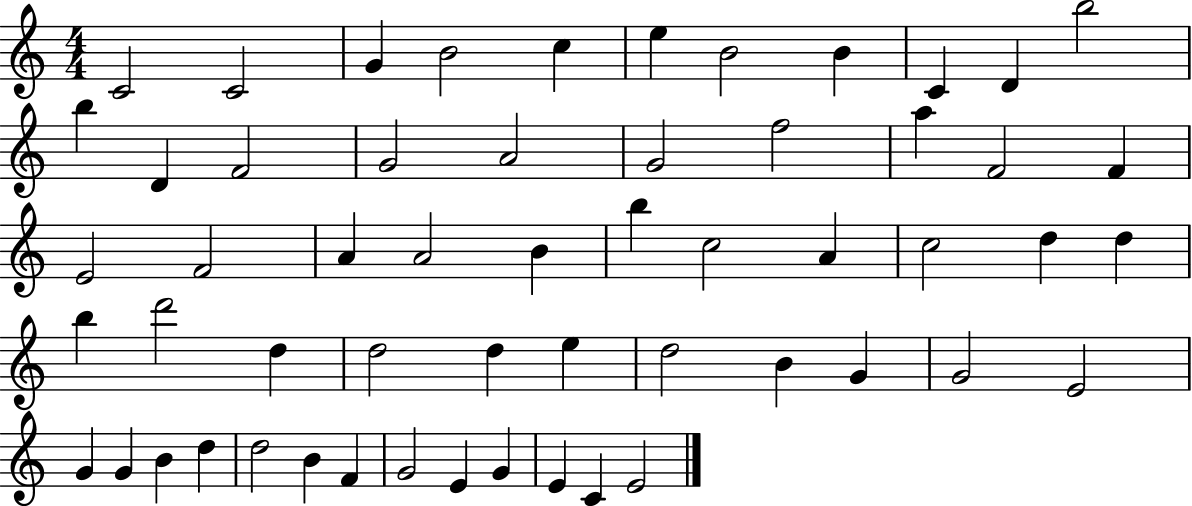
C4/h C4/h G4/q B4/h C5/q E5/q B4/h B4/q C4/q D4/q B5/h B5/q D4/q F4/h G4/h A4/h G4/h F5/h A5/q F4/h F4/q E4/h F4/h A4/q A4/h B4/q B5/q C5/h A4/q C5/h D5/q D5/q B5/q D6/h D5/q D5/h D5/q E5/q D5/h B4/q G4/q G4/h E4/h G4/q G4/q B4/q D5/q D5/h B4/q F4/q G4/h E4/q G4/q E4/q C4/q E4/h